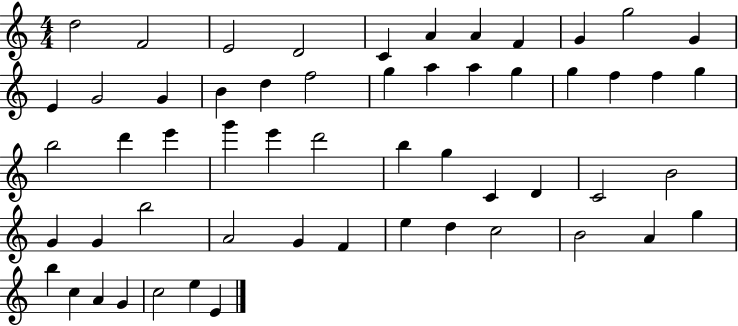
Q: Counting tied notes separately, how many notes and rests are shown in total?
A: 56